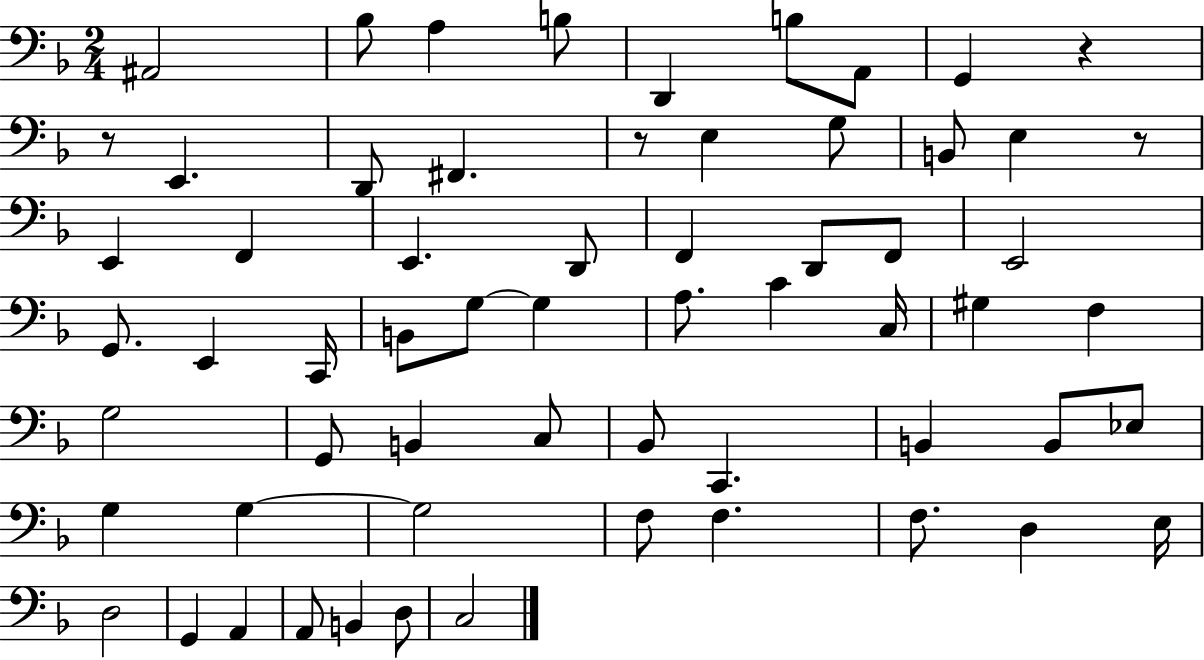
{
  \clef bass
  \numericTimeSignature
  \time 2/4
  \key f \major
  ais,2 | bes8 a4 b8 | d,4 b8 a,8 | g,4 r4 | \break r8 e,4. | d,8 fis,4. | r8 e4 g8 | b,8 e4 r8 | \break e,4 f,4 | e,4. d,8 | f,4 d,8 f,8 | e,2 | \break g,8. e,4 c,16 | b,8 g8~ g4 | a8. c'4 c16 | gis4 f4 | \break g2 | g,8 b,4 c8 | bes,8 c,4. | b,4 b,8 ees8 | \break g4 g4~ | g2 | f8 f4. | f8. d4 e16 | \break d2 | g,4 a,4 | a,8 b,4 d8 | c2 | \break \bar "|."
}